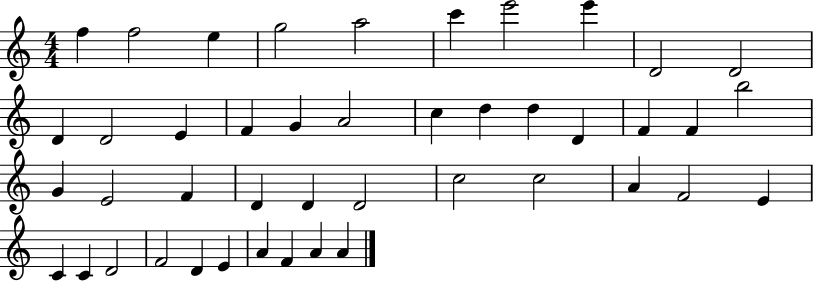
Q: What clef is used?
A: treble